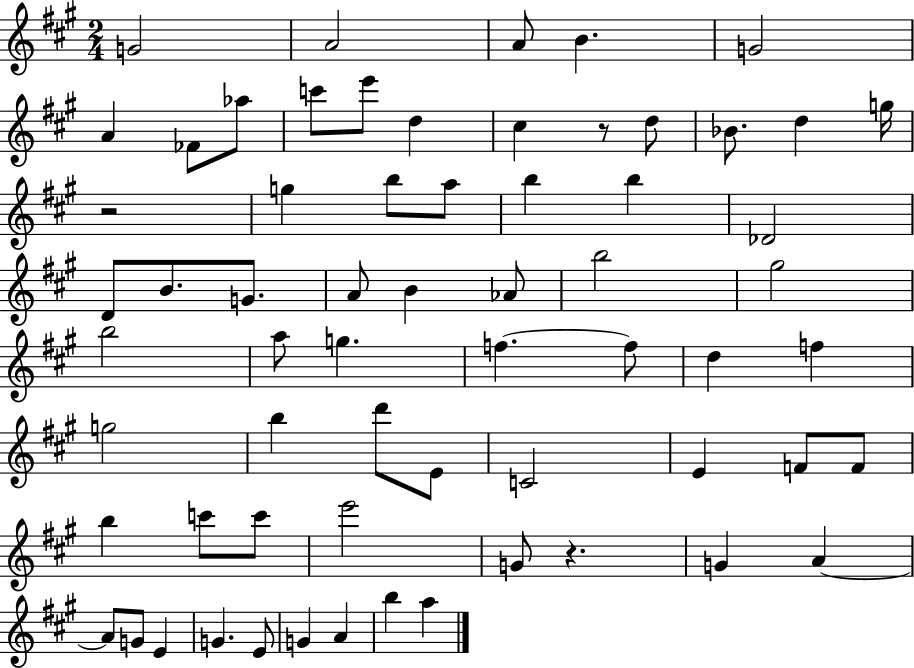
G4/h A4/h A4/e B4/q. G4/h A4/q Fb4/e Ab5/e C6/e E6/e D5/q C#5/q R/e D5/e Bb4/e. D5/q G5/s R/h G5/q B5/e A5/e B5/q B5/q Db4/h D4/e B4/e. G4/e. A4/e B4/q Ab4/e B5/h G#5/h B5/h A5/e G5/q. F5/q. F5/e D5/q F5/q G5/h B5/q D6/e E4/e C4/h E4/q F4/e F4/e B5/q C6/e C6/e E6/h G4/e R/q. G4/q A4/q A4/e G4/e E4/q G4/q. E4/e G4/q A4/q B5/q A5/q